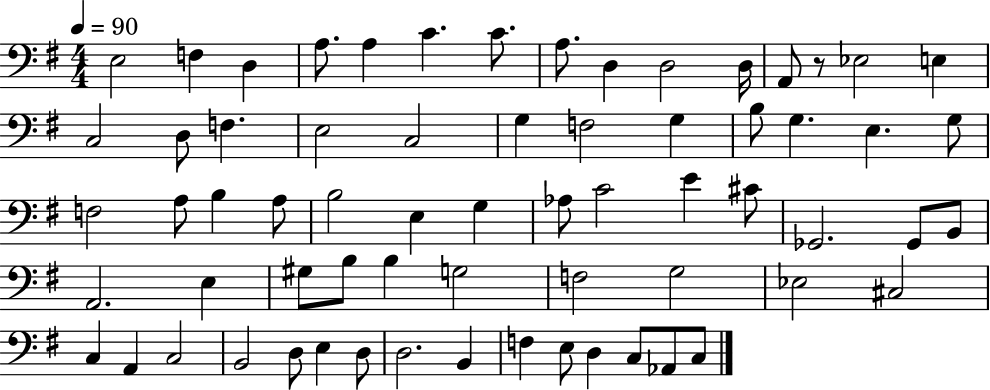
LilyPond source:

{
  \clef bass
  \numericTimeSignature
  \time 4/4
  \key g \major
  \tempo 4 = 90
  e2 f4 d4 | a8. a4 c'4. c'8. | a8. d4 d2 d16 | a,8 r8 ees2 e4 | \break c2 d8 f4. | e2 c2 | g4 f2 g4 | b8 g4. e4. g8 | \break f2 a8 b4 a8 | b2 e4 g4 | aes8 c'2 e'4 cis'8 | ges,2. ges,8 b,8 | \break a,2. e4 | gis8 b8 b4 g2 | f2 g2 | ees2 cis2 | \break c4 a,4 c2 | b,2 d8 e4 d8 | d2. b,4 | f4 e8 d4 c8 aes,8 c8 | \break \bar "|."
}